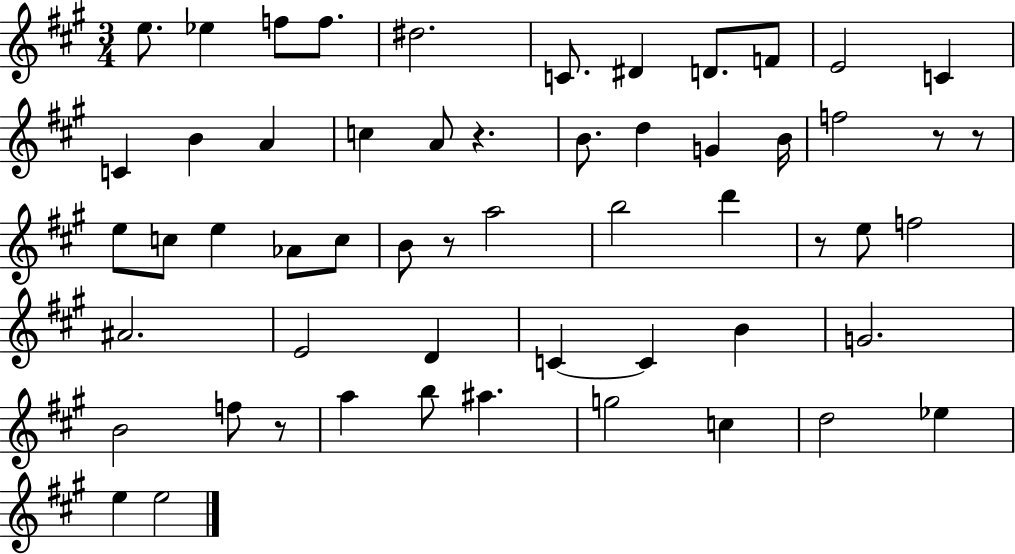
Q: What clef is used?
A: treble